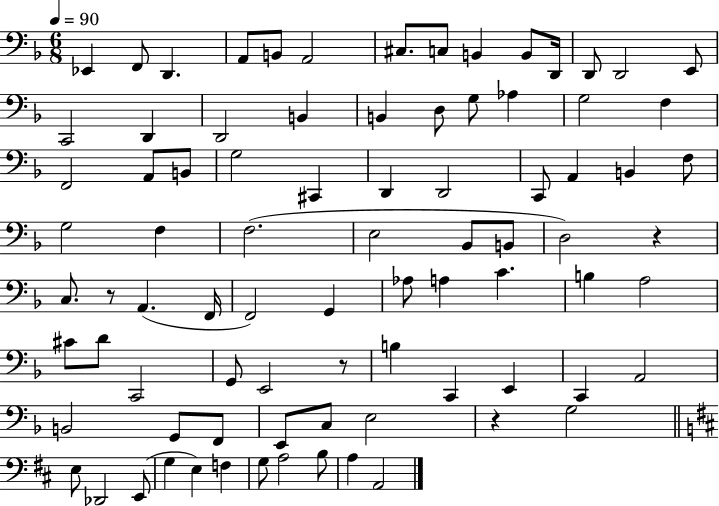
Eb2/q F2/e D2/q. A2/e B2/e A2/h C#3/e. C3/e B2/q B2/e D2/s D2/e D2/h E2/e C2/h D2/q D2/h B2/q B2/q D3/e G3/e Ab3/q G3/h F3/q F2/h A2/e B2/e G3/h C#2/q D2/q D2/h C2/e A2/q B2/q F3/e G3/h F3/q F3/h. E3/h Bb2/e B2/e D3/h R/q C3/e. R/e A2/q. F2/s F2/h G2/q Ab3/e A3/q C4/q. B3/q A3/h C#4/e D4/e C2/h G2/e E2/h R/e B3/q C2/q E2/q C2/q A2/h B2/h G2/e F2/e E2/e C3/e E3/h R/q G3/h E3/e Db2/h E2/e G3/q E3/q F3/q G3/e A3/h B3/e A3/q A2/h